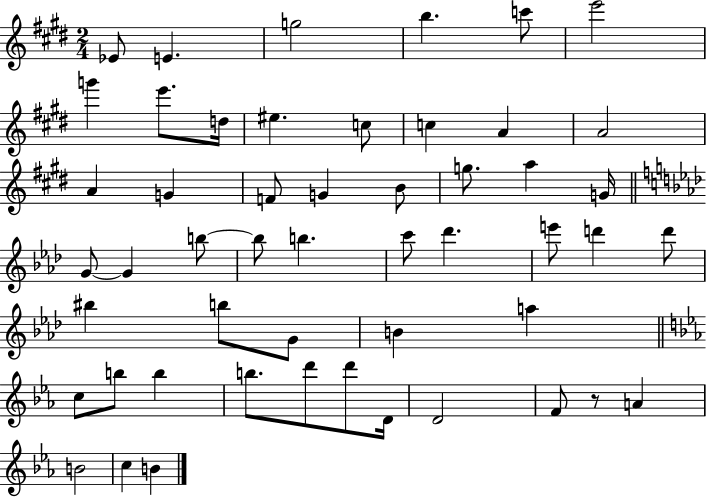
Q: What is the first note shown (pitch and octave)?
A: Eb4